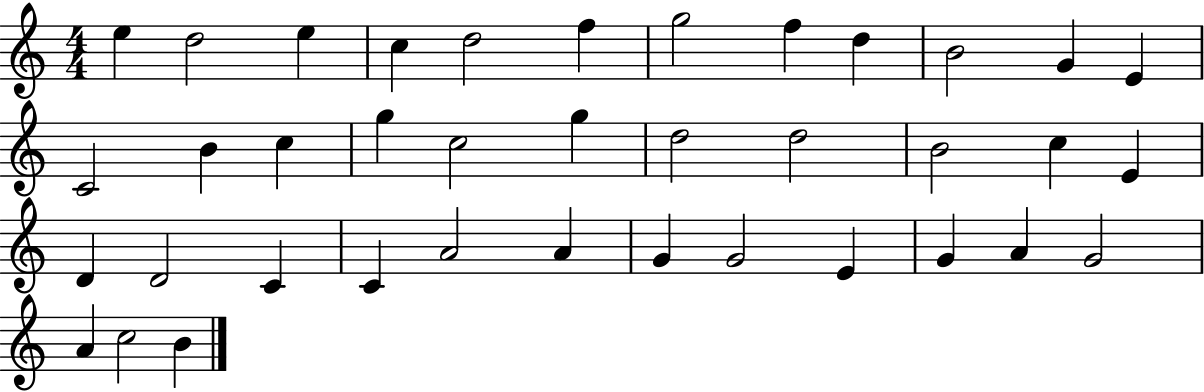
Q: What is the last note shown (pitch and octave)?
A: B4